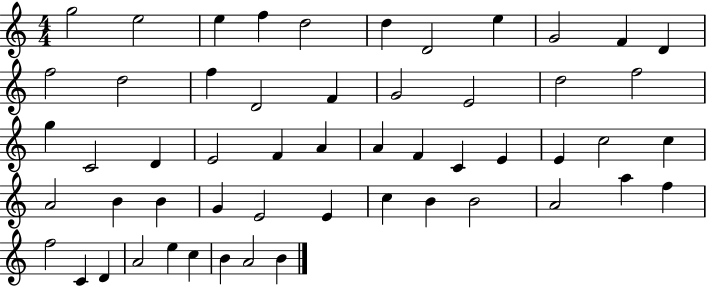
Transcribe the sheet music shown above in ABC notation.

X:1
T:
M:4/4
L:1/8
K:C
g4 e4 | e2 f2 d4 | d2 D4 e2 | G4 F2 D2 |
f4 d4 | f2 D4 F2 | G4 E4 | d4 f4 |
g2 C4 D2 | E4 F2 A2 | A2 F2 C2 E2 | E2 c4 c2 |
A4 B2 B2 | G2 E4 E2 | c2 B2 B4 | A4 a2 f2 |
f4 C2 D2 | A4 e2 c2 | B2 A4 B2 |]